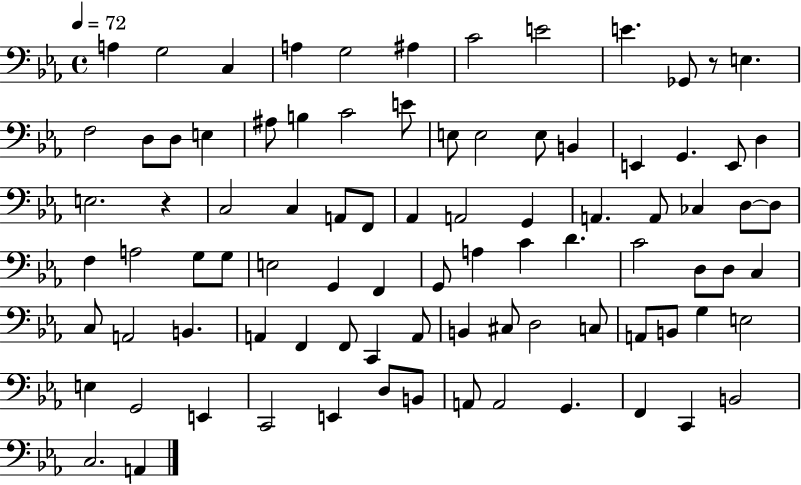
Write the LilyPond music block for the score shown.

{
  \clef bass
  \time 4/4
  \defaultTimeSignature
  \key ees \major
  \tempo 4 = 72
  a4 g2 c4 | a4 g2 ais4 | c'2 e'2 | e'4. ges,8 r8 e4. | \break f2 d8 d8 e4 | ais8 b4 c'2 e'8 | e8 e2 e8 b,4 | e,4 g,4. e,8 d4 | \break e2. r4 | c2 c4 a,8 f,8 | aes,4 a,2 g,4 | a,4. a,8 ces4 d8~ d8 | \break f4 a2 g8 g8 | e2 g,4 f,4 | g,8 a4 c'4 d'4. | c'2 d8 d8 c4 | \break c8 a,2 b,4. | a,4 f,4 f,8 c,4 a,8 | b,4 cis8 d2 c8 | a,8 b,8 g4 e2 | \break e4 g,2 e,4 | c,2 e,4 d8 b,8 | a,8 a,2 g,4. | f,4 c,4 b,2 | \break c2. a,4 | \bar "|."
}